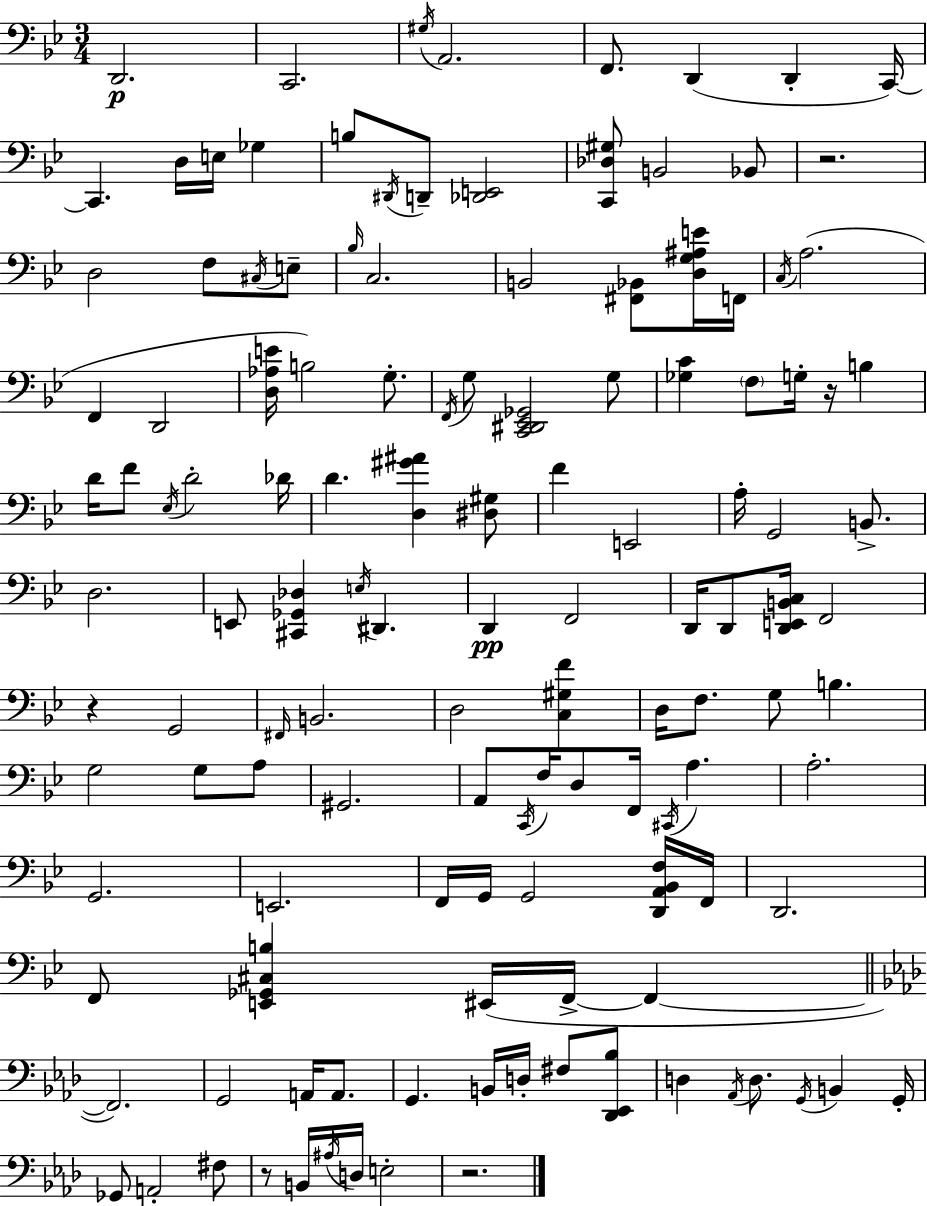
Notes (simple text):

D2/h. C2/h. {G#3/s} A2/h. F2/e. D2/q D2/q C2/s C2/q. D3/s E3/s Gb3/q B3/e {D#2/s} D2/e [Db2,E2]/h [C2,Db3,G#3]/e B2/h Bb2/e R/h. D3/h F3/e {C#3/s} E3/e {Bb3/s} C3/h. B2/h [F#2,Bb2]/e [D3,G3,A#3,E4]/s F2/s {C3/s} A3/h. F2/q D2/h [D3,Ab3,E4]/s B3/h G3/e. {F2/s} G3/e [C2,D#2,Eb2,Gb2]/h G3/e [Gb3,C4]/q F3/e G3/s R/s B3/q D4/s F4/e {Eb3/s} D4/h Db4/s D4/q. [D3,G#4,A#4]/q [D#3,G#3]/e F4/q E2/h A3/s G2/h B2/e. D3/h. E2/e [C#2,Gb2,Db3]/q {E3/s} D#2/q. D2/q F2/h D2/s D2/e [D2,E2,B2,C3]/s F2/h R/q G2/h {F#2/s} B2/h. D3/h [C3,G#3,F4]/q D3/s F3/e. G3/e B3/q. G3/h G3/e A3/e G#2/h. A2/e {C2/s} F3/s D3/e F2/s {C#2/s} A3/q. A3/h. G2/h. E2/h. F2/s G2/s G2/h [D2,A2,Bb2,F3]/s F2/s D2/h. F2/e [E2,Gb2,C#3,B3]/q E#2/s F2/s F2/q F2/h. G2/h A2/s A2/e. G2/q. B2/s D3/s F#3/e [Db2,Eb2,Bb3]/e D3/q {Ab2/s} D3/e. {G2/s} B2/q G2/s Gb2/e A2/h F#3/e R/e B2/s {A#3/s} D3/s E3/h R/h.